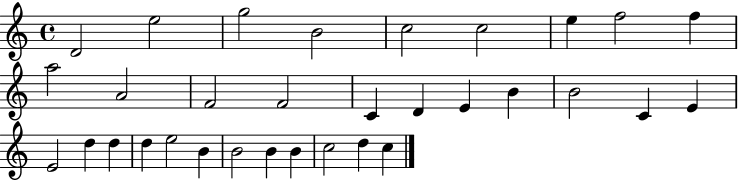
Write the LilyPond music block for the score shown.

{
  \clef treble
  \time 4/4
  \defaultTimeSignature
  \key c \major
  d'2 e''2 | g''2 b'2 | c''2 c''2 | e''4 f''2 f''4 | \break a''2 a'2 | f'2 f'2 | c'4 d'4 e'4 b'4 | b'2 c'4 e'4 | \break e'2 d''4 d''4 | d''4 e''2 b'4 | b'2 b'4 b'4 | c''2 d''4 c''4 | \break \bar "|."
}